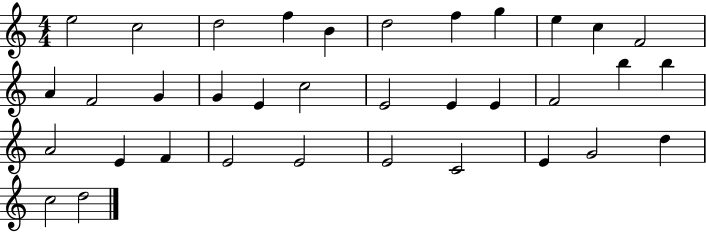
E5/h C5/h D5/h F5/q B4/q D5/h F5/q G5/q E5/q C5/q F4/h A4/q F4/h G4/q G4/q E4/q C5/h E4/h E4/q E4/q F4/h B5/q B5/q A4/h E4/q F4/q E4/h E4/h E4/h C4/h E4/q G4/h D5/q C5/h D5/h